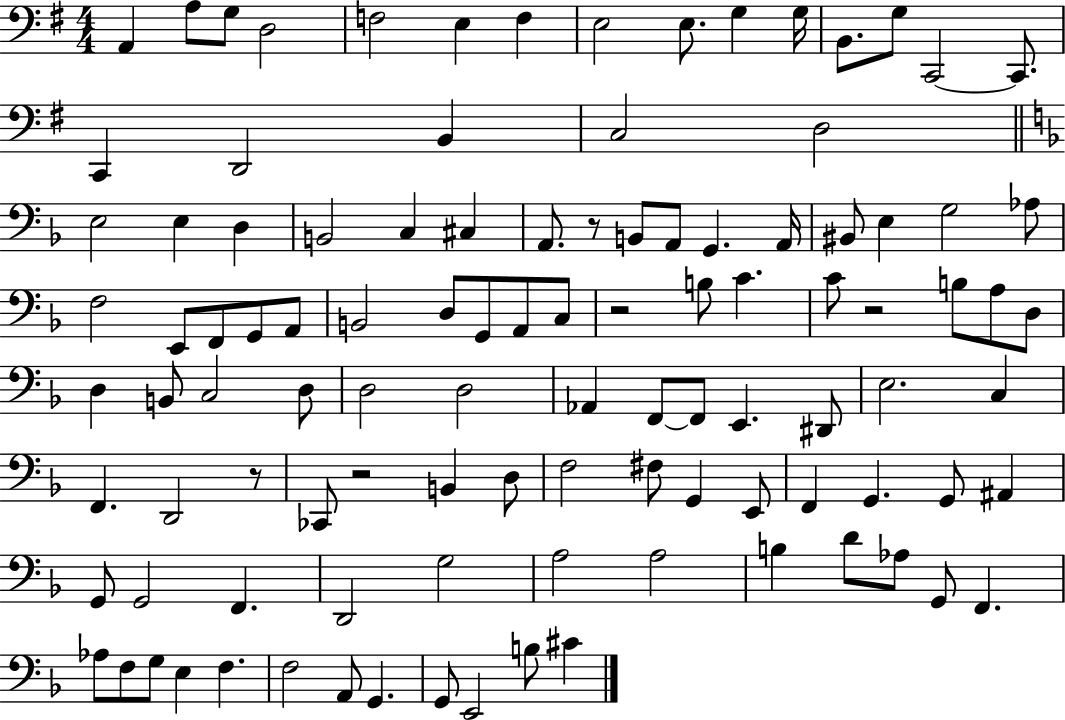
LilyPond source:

{
  \clef bass
  \numericTimeSignature
  \time 4/4
  \key g \major
  a,4 a8 g8 d2 | f2 e4 f4 | e2 e8. g4 g16 | b,8. g8 c,2~ c,8. | \break c,4 d,2 b,4 | c2 d2 | \bar "||" \break \key f \major e2 e4 d4 | b,2 c4 cis4 | a,8. r8 b,8 a,8 g,4. a,16 | bis,8 e4 g2 aes8 | \break f2 e,8 f,8 g,8 a,8 | b,2 d8 g,8 a,8 c8 | r2 b8 c'4. | c'8 r2 b8 a8 d8 | \break d4 b,8 c2 d8 | d2 d2 | aes,4 f,8~ f,8 e,4. dis,8 | e2. c4 | \break f,4. d,2 r8 | ces,8 r2 b,4 d8 | f2 fis8 g,4 e,8 | f,4 g,4. g,8 ais,4 | \break g,8 g,2 f,4. | d,2 g2 | a2 a2 | b4 d'8 aes8 g,8 f,4. | \break aes8 f8 g8 e4 f4. | f2 a,8 g,4. | g,8 e,2 b8 cis'4 | \bar "|."
}